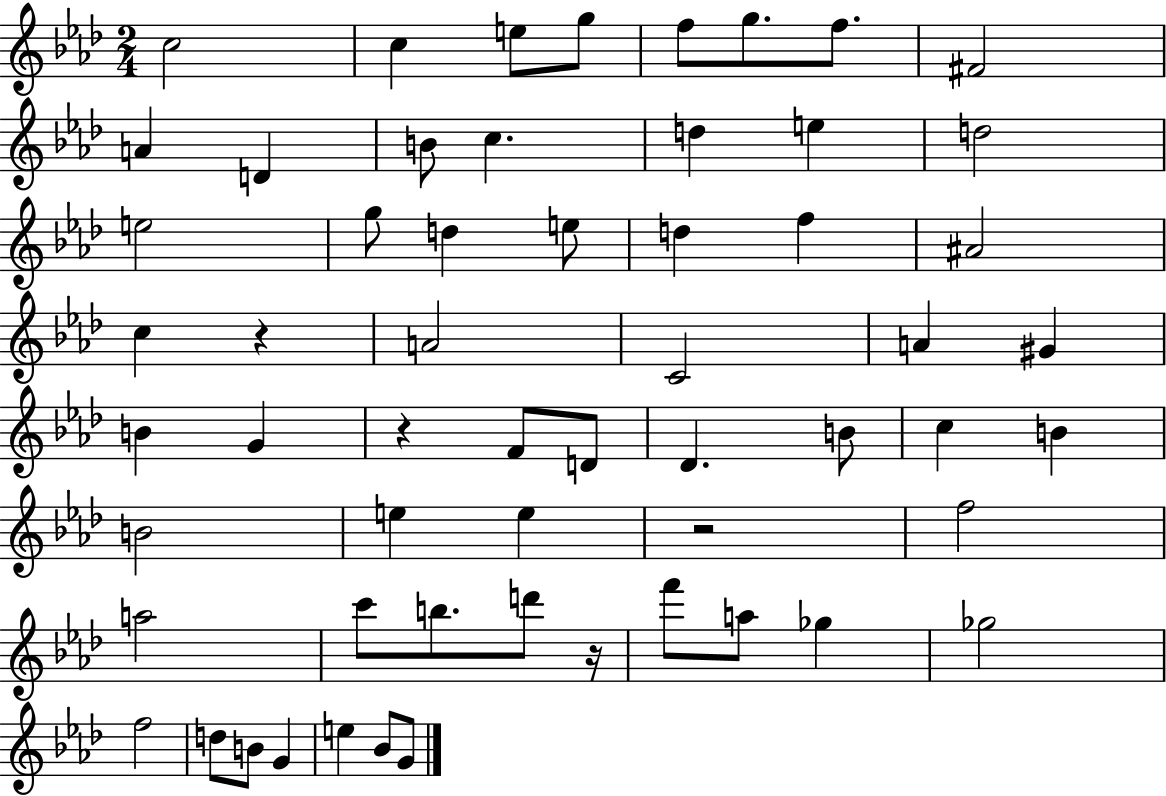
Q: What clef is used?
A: treble